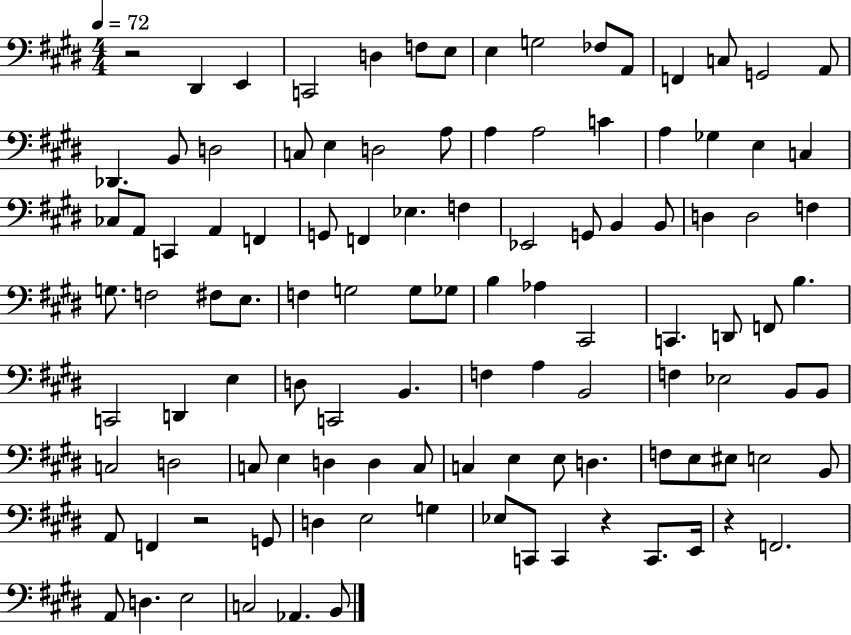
X:1
T:
M:4/4
L:1/8
Q:1/4=72
K:E clef=bass
z4 D,,2 E,,2 | =C,,4 =D,2 =F, E, | E,2 =G,4 _F, A,, | =F,,2 =C, =G,,4 A,, |
_D,,3 B,, =D,4 | =C, E,2 =D,4 A, | A,2 A,4 =C2 | A,2 _G,2 E,2 =C,2 |
_C, A,, =C,,2 A,,2 =F,,2 | =G,, =F,,2 _E,3 =F,2 | _E,,4 =G,, B,,2 B,, | =D,2 =D,4 =F,2 |
=G,3/2 =F,4 ^F, E,3/2 | =F,2 =G,4 =G, _G, | B,2 _A,2 C,,4 | =C,,3 =D,, =F,, B,3 |
=C,,4 =D,,2 E,2 | =D, =C,,4 B,,3 | =F,2 A,2 B,,4 | =F,2 _E,4 B,, B,, |
=C,4 =D,4 | =C, E,2 =D,2 =D,2 =C, | =C,2 E,2 E, =D,3 | =F, E, ^E, =E,4 B,, |
A,, =F,,2 z4 =G,, | =D,2 E,4 =G,2 | _E, =C,, =C,,2 z2 =C,,3/2 =E,,/2 | z2 =F,,6 |
A,, =D,3 E,4 | =C,4 _A,,3 B,, |]